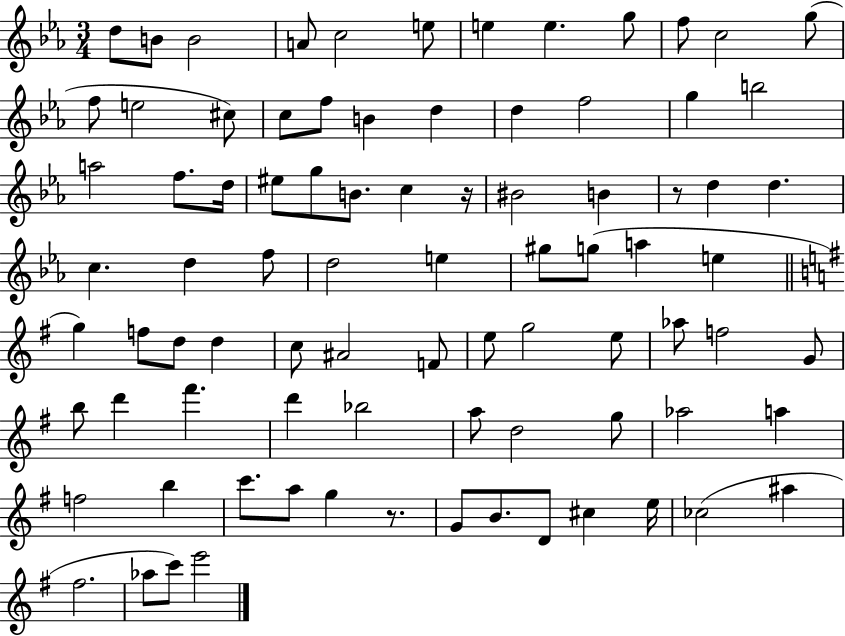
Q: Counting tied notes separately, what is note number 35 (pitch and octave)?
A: C5